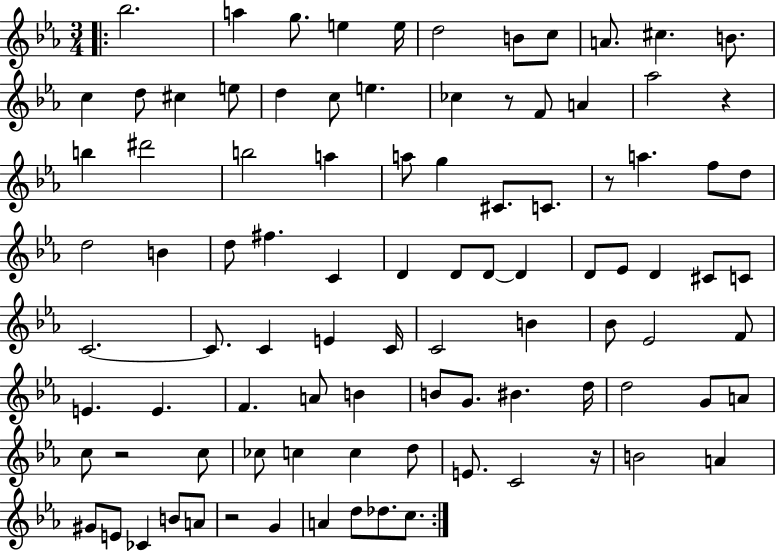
Bb5/h. A5/q G5/e. E5/q E5/s D5/h B4/e C5/e A4/e. C#5/q. B4/e. C5/q D5/e C#5/q E5/e D5/q C5/e E5/q. Cb5/q R/e F4/e A4/q Ab5/h R/q B5/q D#6/h B5/h A5/q A5/e G5/q C#4/e. C4/e. R/e A5/q. F5/e D5/e D5/h B4/q D5/e F#5/q. C4/q D4/q D4/e D4/e D4/q D4/e Eb4/e D4/q C#4/e C4/e C4/h. C4/e. C4/q E4/q C4/s C4/h B4/q Bb4/e Eb4/h F4/e E4/q. E4/q. F4/q. A4/e B4/q B4/e G4/e. B#4/q. D5/s D5/h G4/e A4/e C5/e R/h C5/e Cb5/e C5/q C5/q D5/e E4/e. C4/h R/s B4/h A4/q G#4/e E4/e Cb4/q B4/e A4/e R/h G4/q A4/q D5/e Db5/e. C5/e.